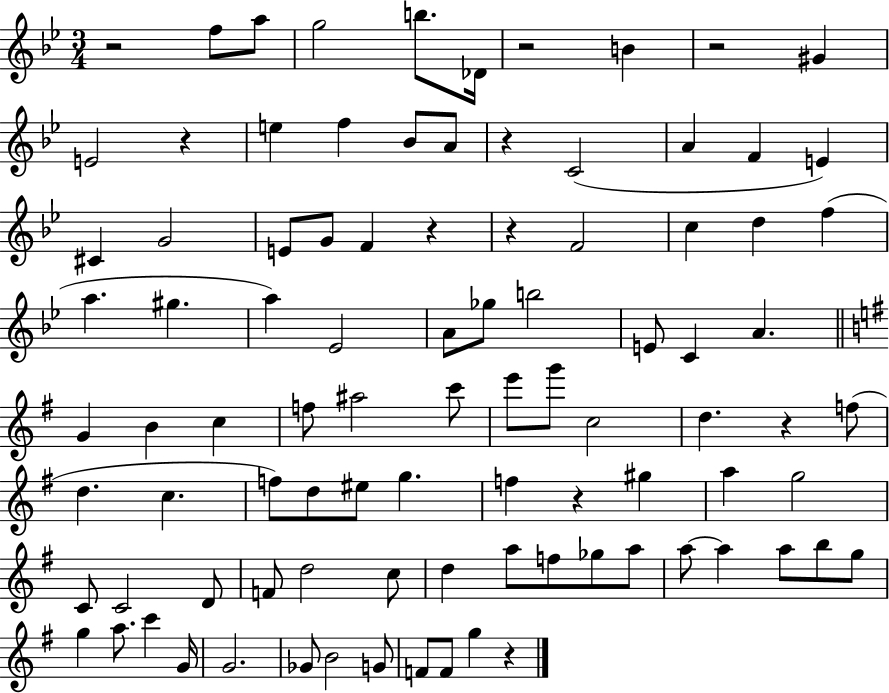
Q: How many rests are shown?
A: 10